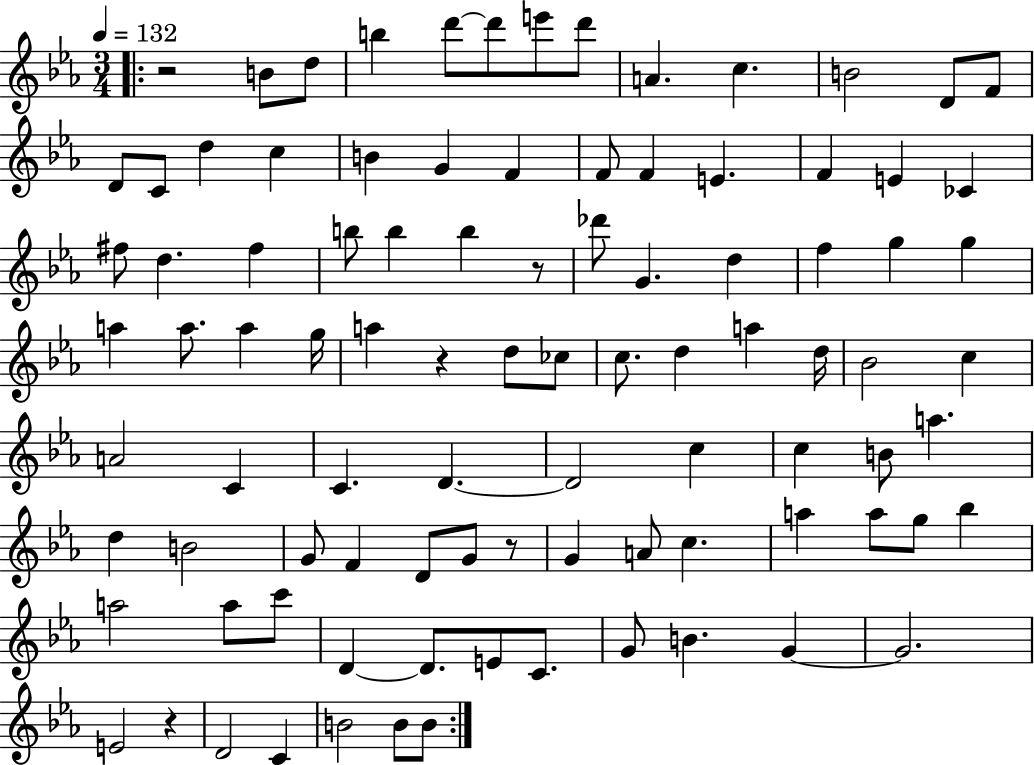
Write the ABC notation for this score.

X:1
T:
M:3/4
L:1/8
Q:1/4=132
K:Eb
|: z4 =B d | =b2 d'- d' =e' d' | =A3 c3 | =B4 D F |
D C d2 c2 | =B2 G2 F2 | F F2 =E3 | F2 =E2 _C2 |
^f d3 ^f2 | =b =b2 =b2 z | _d' G3 =d2 | f2 g2 g2 |
=a2 =a3/2 =a2 g/2 | =a2 z2 d _c | c3/2 d2 =a2 d/2 | B4 c2 |
=A4 C2 | C3 D3- | D4 c2 | c2 =B =a3 |
d2 =B4 | G F2 D G z | G2 =A c3 | =a2 =a g b2 |
=a4 =a c' | D2- D3/2 =E C3/2 | G =B3 G2- | G6 |
=E4 z2 | D4 C2 | =B4 =B =B :|